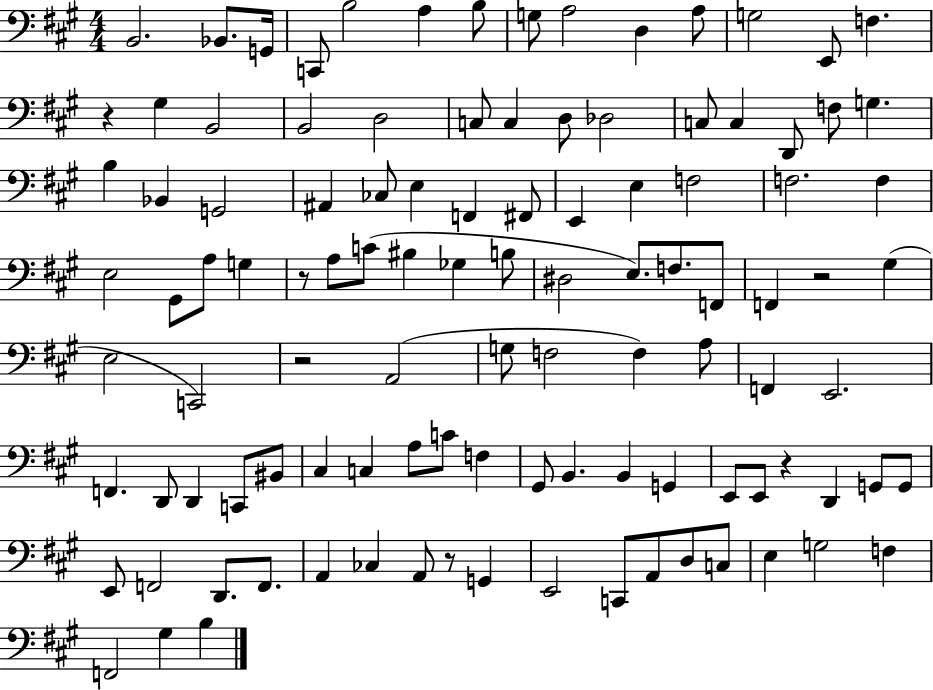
{
  \clef bass
  \numericTimeSignature
  \time 4/4
  \key a \major
  b,2. bes,8. g,16 | c,8 b2 a4 b8 | g8 a2 d4 a8 | g2 e,8 f4. | \break r4 gis4 b,2 | b,2 d2 | c8 c4 d8 des2 | c8 c4 d,8 f8 g4. | \break b4 bes,4 g,2 | ais,4 ces8 e4 f,4 fis,8 | e,4 e4 f2 | f2. f4 | \break e2 gis,8 a8 g4 | r8 a8 c'8( bis4 ges4 b8 | dis2 e8.) f8. f,8 | f,4 r2 gis4( | \break e2 c,2) | r2 a,2( | g8 f2 f4) a8 | f,4 e,2. | \break f,4. d,8 d,4 c,8 bis,8 | cis4 c4 a8 c'8 f4 | gis,8 b,4. b,4 g,4 | e,8 e,8 r4 d,4 g,8 g,8 | \break e,8 f,2 d,8. f,8. | a,4 ces4 a,8 r8 g,4 | e,2 c,8 a,8 d8 c8 | e4 g2 f4 | \break f,2 gis4 b4 | \bar "|."
}